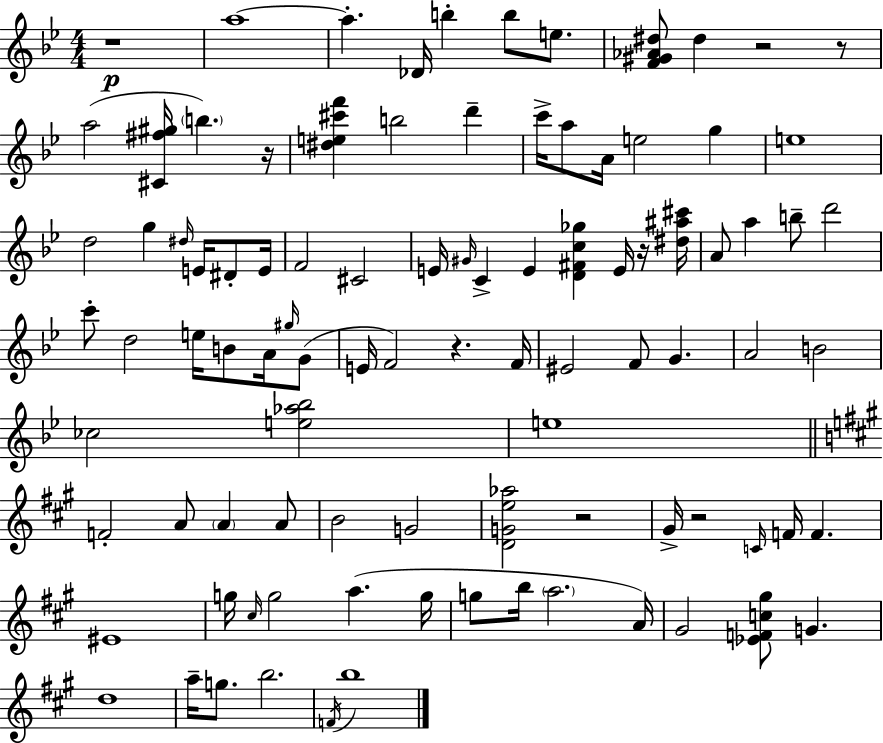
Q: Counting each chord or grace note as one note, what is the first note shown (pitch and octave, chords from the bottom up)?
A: A5